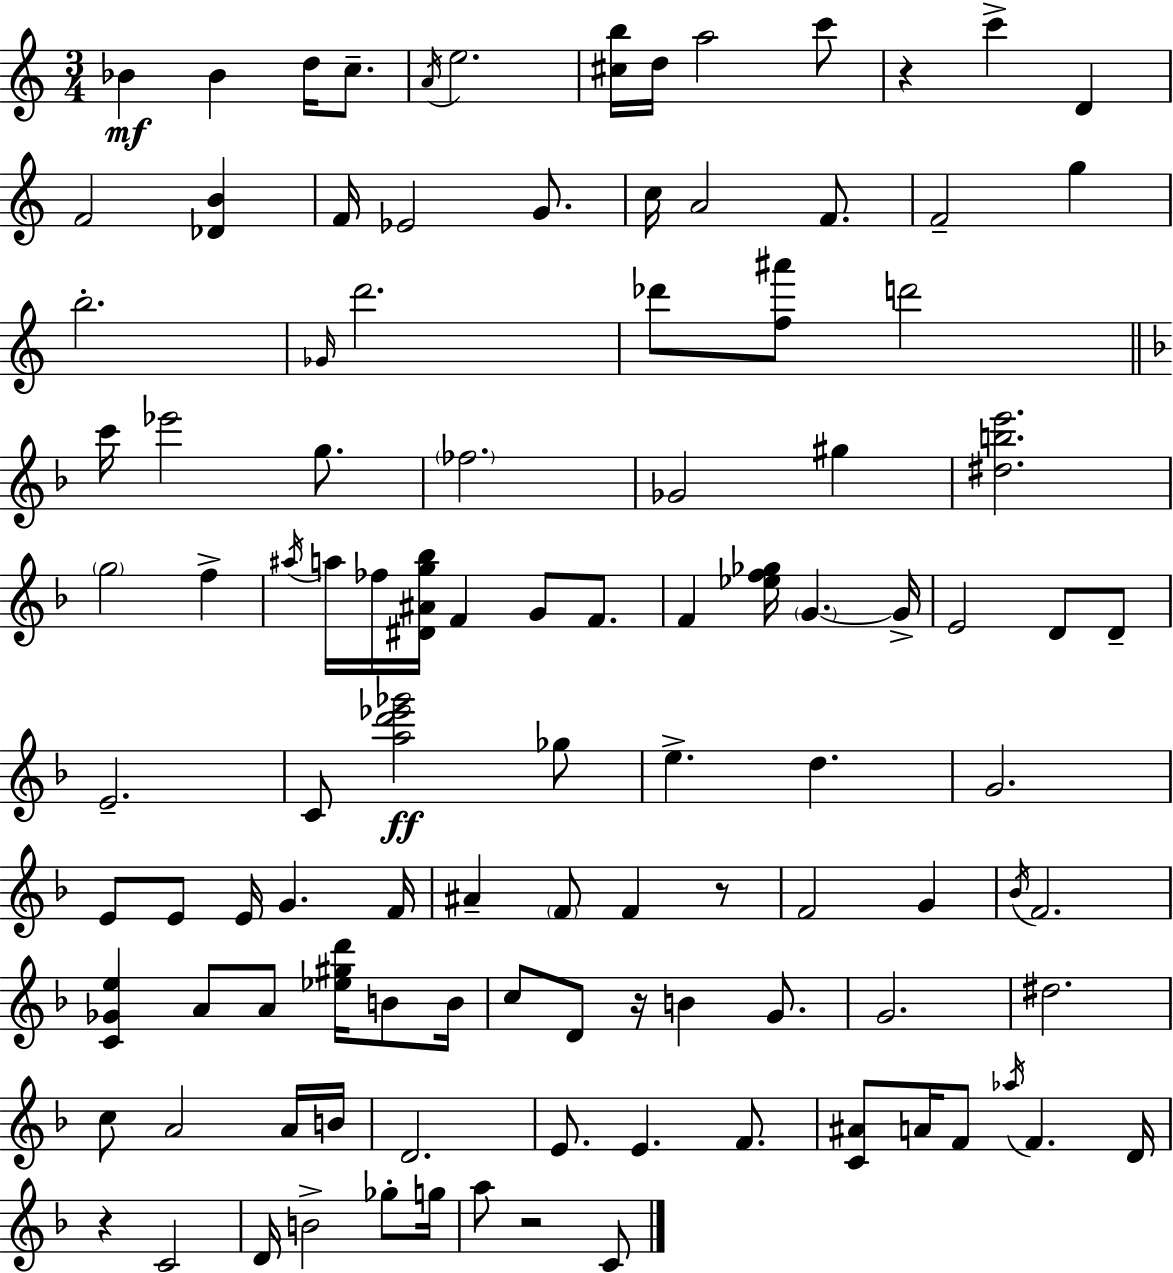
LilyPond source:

{
  \clef treble
  \numericTimeSignature
  \time 3/4
  \key a \minor
  bes'4\mf bes'4 d''16 c''8.-- | \acciaccatura { a'16 } e''2. | <cis'' b''>16 d''16 a''2 c'''8 | r4 c'''4-> d'4 | \break f'2 <des' b'>4 | f'16 ees'2 g'8. | c''16 a'2 f'8. | f'2-- g''4 | \break b''2.-. | \grace { ges'16 } d'''2. | des'''8 <f'' ais'''>8 d'''2 | \bar "||" \break \key f \major c'''16 ees'''2 g''8. | \parenthesize fes''2. | ges'2 gis''4 | <dis'' b'' e'''>2. | \break \parenthesize g''2 f''4-> | \acciaccatura { ais''16 } a''16 fes''16 <dis' ais' g'' bes''>16 f'4 g'8 f'8. | f'4 <ees'' f'' ges''>16 \parenthesize g'4.~ g'16-> | e'2 d'8 d'8-- | \break e'2.-- | c'8 <a'' d''' ees''' ges'''>2\ff ges''8 | e''4.-> d''4. | g'2. | \break e'8 e'8 e'16 g'4. f'16 | ais'4-- \parenthesize f'8 f'4 r8 | f'2 g'4 | \acciaccatura { bes'16 } f'2. | \break <c' ges' e''>4 a'8 a'8 <ees'' gis'' d'''>16 b'8 b'16 | c''8 d'8 r16 b'4 g'8. | g'2. | dis''2. | \break c''8 a'2 a'16 b'16 | d'2. | e'8. e'4. f'8. | <c' ais'>8 a'16 f'8 \acciaccatura { aes''16 } f'4. d'16 | \break r4 c'2 | d'16 b'2-> ges''8-. g''16 | a''8 r2 c'8 | \bar "|."
}